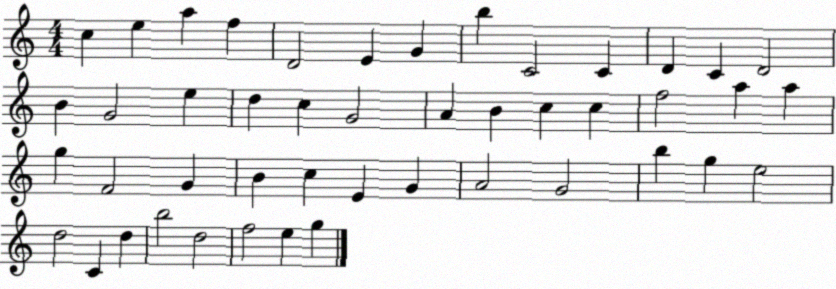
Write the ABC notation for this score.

X:1
T:
M:4/4
L:1/8
K:C
c2 e2 a2 f2 | D4 E2 G2 | b2 C4 C2 | D2 C2 D4 |
B2 G4 e2 | d2 c2 G4 | A2 B2 c2 c2 | f4 a2 a2 |
g2 F4 G2 | B2 c2 E2 G2 | A4 G4 | b2 g2 e4 |
d4 C2 d2 | b4 d4 | f4 e2 g2 |]